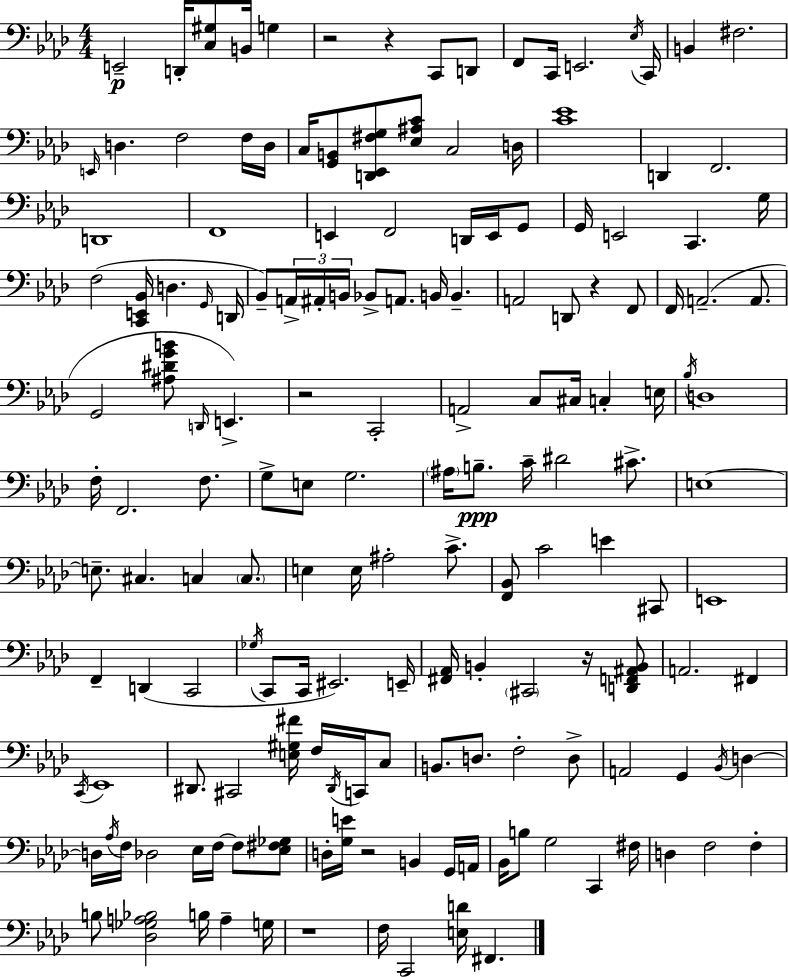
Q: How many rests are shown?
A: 7